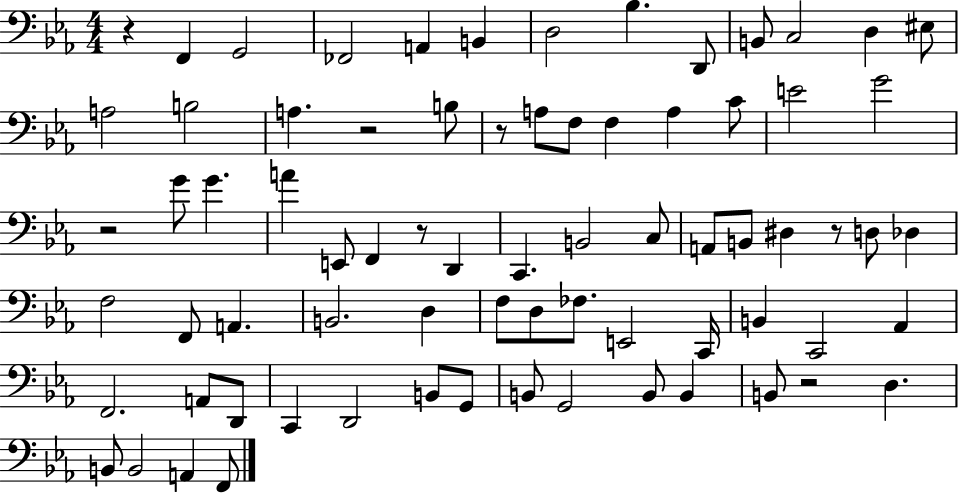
{
  \clef bass
  \numericTimeSignature
  \time 4/4
  \key ees \major
  r4 f,4 g,2 | fes,2 a,4 b,4 | d2 bes4. d,8 | b,8 c2 d4 eis8 | \break a2 b2 | a4. r2 b8 | r8 a8 f8 f4 a4 c'8 | e'2 g'2 | \break r2 g'8 g'4. | a'4 e,8 f,4 r8 d,4 | c,4. b,2 c8 | a,8 b,8 dis4 r8 d8 des4 | \break f2 f,8 a,4. | b,2. d4 | f8 d8 fes8. e,2 c,16 | b,4 c,2 aes,4 | \break f,2. a,8 d,8 | c,4 d,2 b,8 g,8 | b,8 g,2 b,8 b,4 | b,8 r2 d4. | \break b,8 b,2 a,4 f,8 | \bar "|."
}